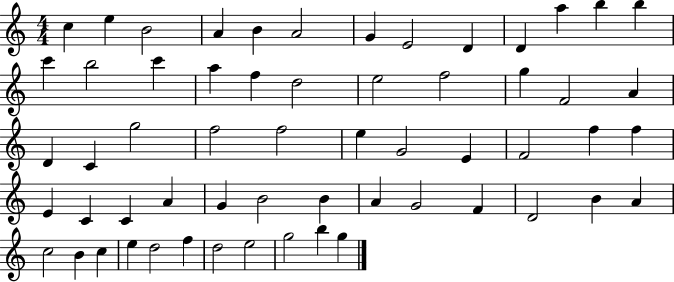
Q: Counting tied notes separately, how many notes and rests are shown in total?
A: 59